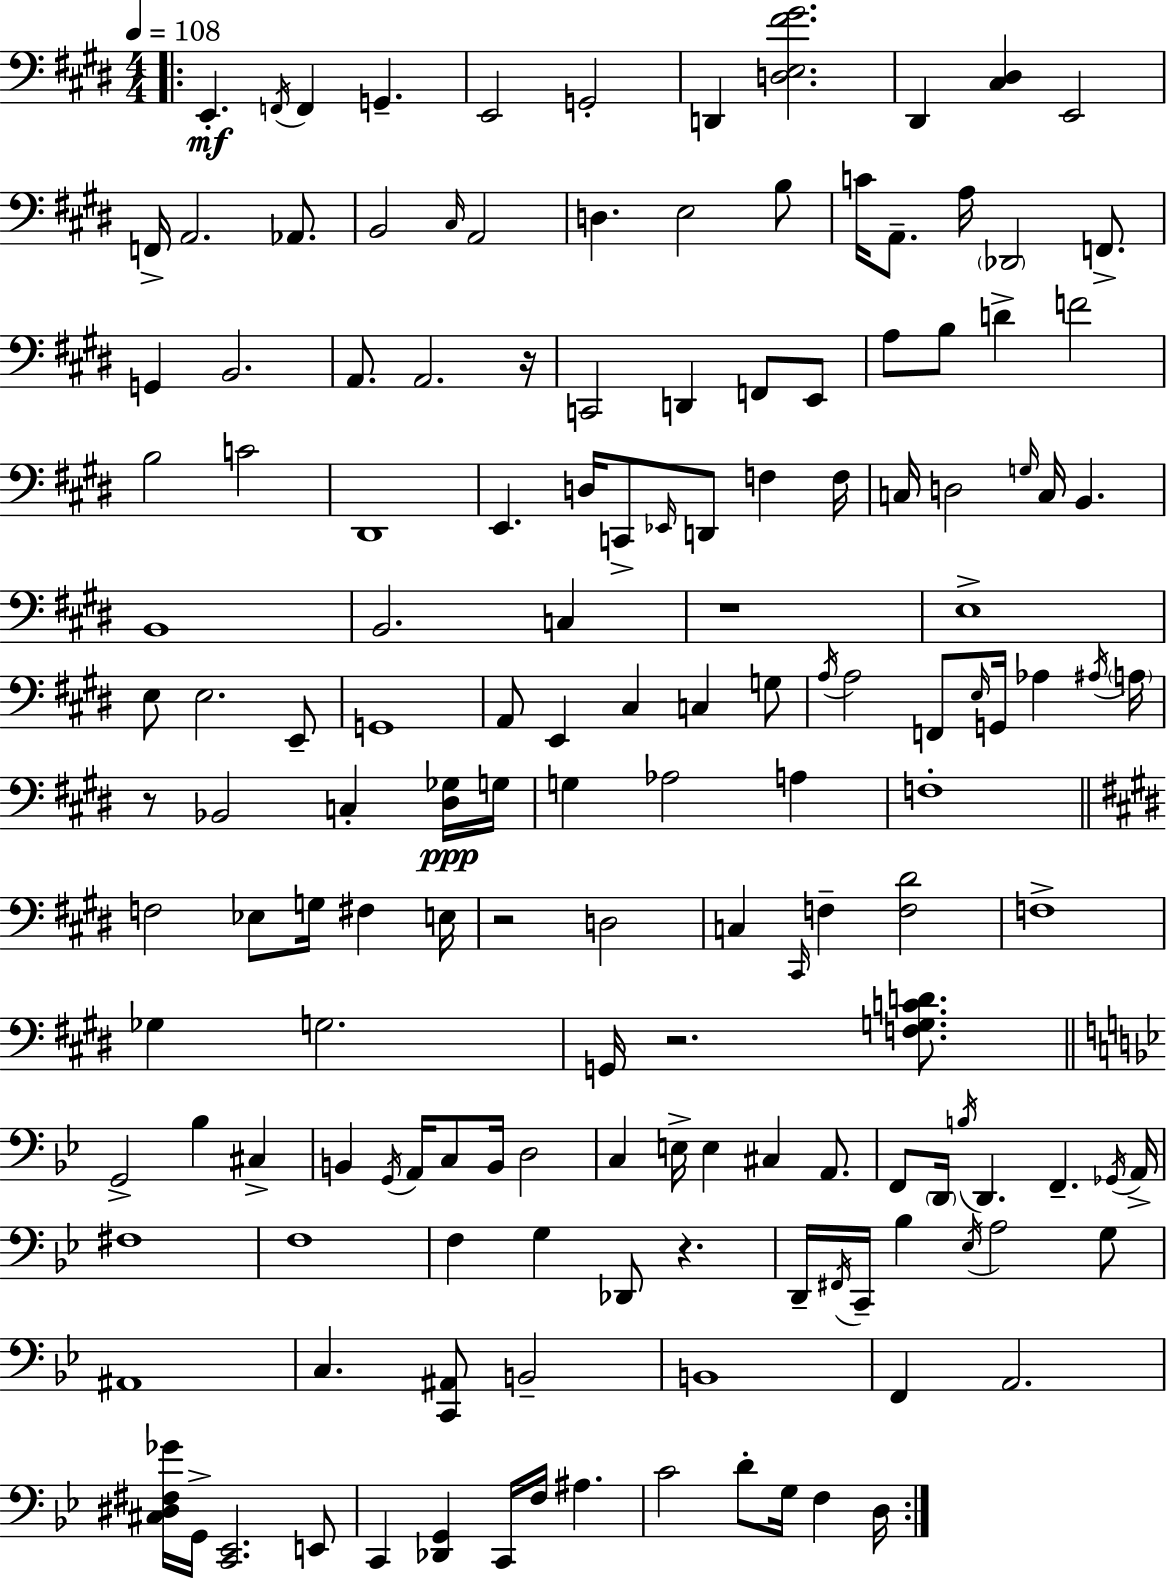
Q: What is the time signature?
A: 4/4